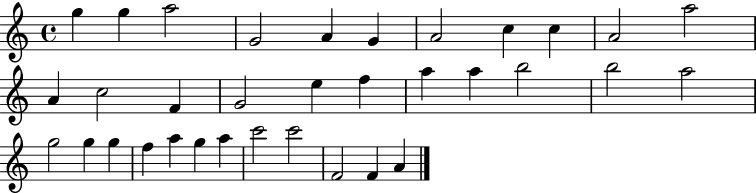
{
  \clef treble
  \time 4/4
  \defaultTimeSignature
  \key c \major
  g''4 g''4 a''2 | g'2 a'4 g'4 | a'2 c''4 c''4 | a'2 a''2 | \break a'4 c''2 f'4 | g'2 e''4 f''4 | a''4 a''4 b''2 | b''2 a''2 | \break g''2 g''4 g''4 | f''4 a''4 g''4 a''4 | c'''2 c'''2 | f'2 f'4 a'4 | \break \bar "|."
}